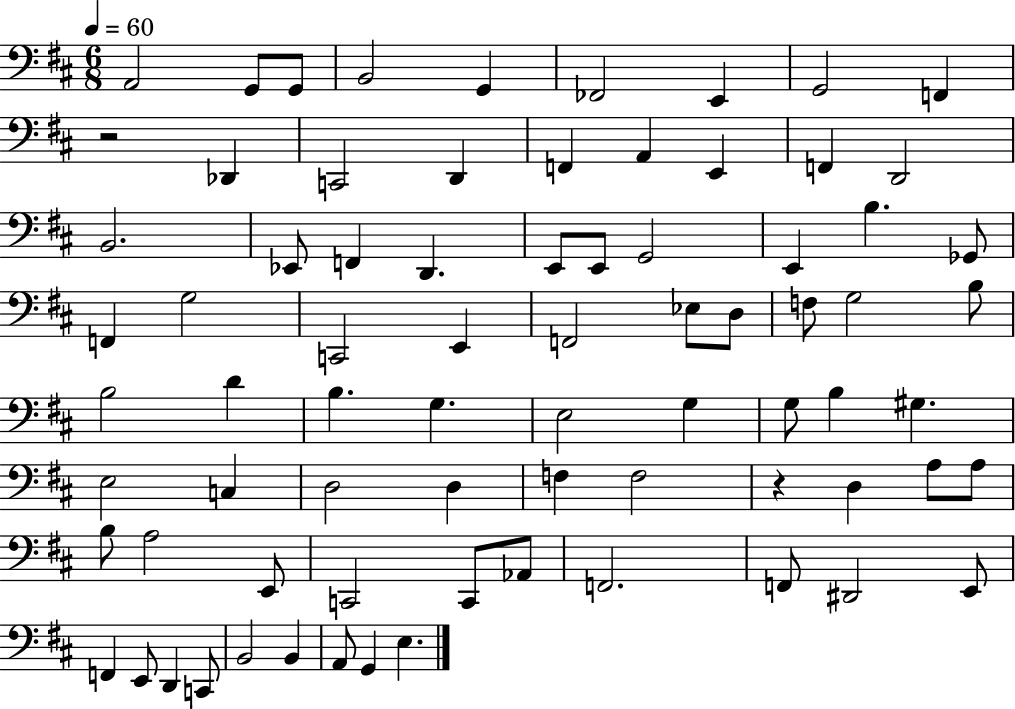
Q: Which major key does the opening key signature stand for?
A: D major